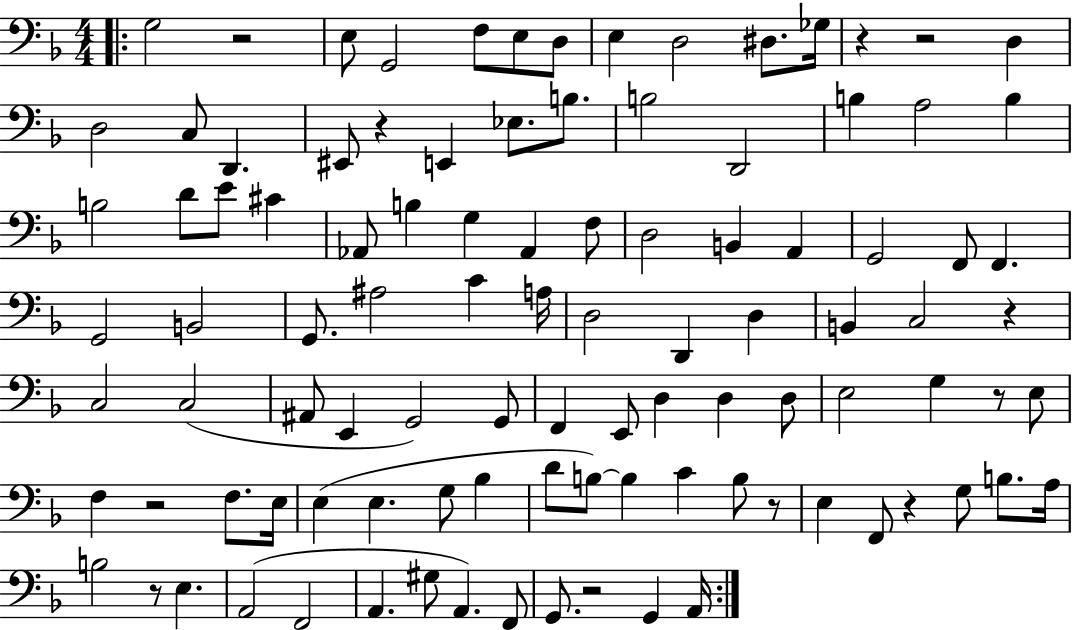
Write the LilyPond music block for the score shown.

{
  \clef bass
  \numericTimeSignature
  \time 4/4
  \key f \major
  \repeat volta 2 { \bar ".|:" g2 r2 | e8 g,2 f8 e8 d8 | e4 d2 dis8. ges16 | r4 r2 d4 | \break d2 c8 d,4. | eis,8 r4 e,4 ees8. b8. | b2 d,2 | b4 a2 b4 | \break b2 d'8 e'8 cis'4 | aes,8 b4 g4 aes,4 f8 | d2 b,4 a,4 | g,2 f,8 f,4. | \break g,2 b,2 | g,8. ais2 c'4 a16 | d2 d,4 d4 | b,4 c2 r4 | \break c2 c2( | ais,8 e,4 g,2) g,8 | f,4 e,8 d4 d4 d8 | e2 g4 r8 e8 | \break f4 r2 f8. e16 | e4( e4. g8 bes4 | d'8 b8~) b4 c'4 b8 r8 | e4 f,8 r4 g8 b8. a16 | \break b2 r8 e4. | a,2( f,2 | a,4. gis8 a,4.) f,8 | g,8. r2 g,4 a,16 | \break }
}